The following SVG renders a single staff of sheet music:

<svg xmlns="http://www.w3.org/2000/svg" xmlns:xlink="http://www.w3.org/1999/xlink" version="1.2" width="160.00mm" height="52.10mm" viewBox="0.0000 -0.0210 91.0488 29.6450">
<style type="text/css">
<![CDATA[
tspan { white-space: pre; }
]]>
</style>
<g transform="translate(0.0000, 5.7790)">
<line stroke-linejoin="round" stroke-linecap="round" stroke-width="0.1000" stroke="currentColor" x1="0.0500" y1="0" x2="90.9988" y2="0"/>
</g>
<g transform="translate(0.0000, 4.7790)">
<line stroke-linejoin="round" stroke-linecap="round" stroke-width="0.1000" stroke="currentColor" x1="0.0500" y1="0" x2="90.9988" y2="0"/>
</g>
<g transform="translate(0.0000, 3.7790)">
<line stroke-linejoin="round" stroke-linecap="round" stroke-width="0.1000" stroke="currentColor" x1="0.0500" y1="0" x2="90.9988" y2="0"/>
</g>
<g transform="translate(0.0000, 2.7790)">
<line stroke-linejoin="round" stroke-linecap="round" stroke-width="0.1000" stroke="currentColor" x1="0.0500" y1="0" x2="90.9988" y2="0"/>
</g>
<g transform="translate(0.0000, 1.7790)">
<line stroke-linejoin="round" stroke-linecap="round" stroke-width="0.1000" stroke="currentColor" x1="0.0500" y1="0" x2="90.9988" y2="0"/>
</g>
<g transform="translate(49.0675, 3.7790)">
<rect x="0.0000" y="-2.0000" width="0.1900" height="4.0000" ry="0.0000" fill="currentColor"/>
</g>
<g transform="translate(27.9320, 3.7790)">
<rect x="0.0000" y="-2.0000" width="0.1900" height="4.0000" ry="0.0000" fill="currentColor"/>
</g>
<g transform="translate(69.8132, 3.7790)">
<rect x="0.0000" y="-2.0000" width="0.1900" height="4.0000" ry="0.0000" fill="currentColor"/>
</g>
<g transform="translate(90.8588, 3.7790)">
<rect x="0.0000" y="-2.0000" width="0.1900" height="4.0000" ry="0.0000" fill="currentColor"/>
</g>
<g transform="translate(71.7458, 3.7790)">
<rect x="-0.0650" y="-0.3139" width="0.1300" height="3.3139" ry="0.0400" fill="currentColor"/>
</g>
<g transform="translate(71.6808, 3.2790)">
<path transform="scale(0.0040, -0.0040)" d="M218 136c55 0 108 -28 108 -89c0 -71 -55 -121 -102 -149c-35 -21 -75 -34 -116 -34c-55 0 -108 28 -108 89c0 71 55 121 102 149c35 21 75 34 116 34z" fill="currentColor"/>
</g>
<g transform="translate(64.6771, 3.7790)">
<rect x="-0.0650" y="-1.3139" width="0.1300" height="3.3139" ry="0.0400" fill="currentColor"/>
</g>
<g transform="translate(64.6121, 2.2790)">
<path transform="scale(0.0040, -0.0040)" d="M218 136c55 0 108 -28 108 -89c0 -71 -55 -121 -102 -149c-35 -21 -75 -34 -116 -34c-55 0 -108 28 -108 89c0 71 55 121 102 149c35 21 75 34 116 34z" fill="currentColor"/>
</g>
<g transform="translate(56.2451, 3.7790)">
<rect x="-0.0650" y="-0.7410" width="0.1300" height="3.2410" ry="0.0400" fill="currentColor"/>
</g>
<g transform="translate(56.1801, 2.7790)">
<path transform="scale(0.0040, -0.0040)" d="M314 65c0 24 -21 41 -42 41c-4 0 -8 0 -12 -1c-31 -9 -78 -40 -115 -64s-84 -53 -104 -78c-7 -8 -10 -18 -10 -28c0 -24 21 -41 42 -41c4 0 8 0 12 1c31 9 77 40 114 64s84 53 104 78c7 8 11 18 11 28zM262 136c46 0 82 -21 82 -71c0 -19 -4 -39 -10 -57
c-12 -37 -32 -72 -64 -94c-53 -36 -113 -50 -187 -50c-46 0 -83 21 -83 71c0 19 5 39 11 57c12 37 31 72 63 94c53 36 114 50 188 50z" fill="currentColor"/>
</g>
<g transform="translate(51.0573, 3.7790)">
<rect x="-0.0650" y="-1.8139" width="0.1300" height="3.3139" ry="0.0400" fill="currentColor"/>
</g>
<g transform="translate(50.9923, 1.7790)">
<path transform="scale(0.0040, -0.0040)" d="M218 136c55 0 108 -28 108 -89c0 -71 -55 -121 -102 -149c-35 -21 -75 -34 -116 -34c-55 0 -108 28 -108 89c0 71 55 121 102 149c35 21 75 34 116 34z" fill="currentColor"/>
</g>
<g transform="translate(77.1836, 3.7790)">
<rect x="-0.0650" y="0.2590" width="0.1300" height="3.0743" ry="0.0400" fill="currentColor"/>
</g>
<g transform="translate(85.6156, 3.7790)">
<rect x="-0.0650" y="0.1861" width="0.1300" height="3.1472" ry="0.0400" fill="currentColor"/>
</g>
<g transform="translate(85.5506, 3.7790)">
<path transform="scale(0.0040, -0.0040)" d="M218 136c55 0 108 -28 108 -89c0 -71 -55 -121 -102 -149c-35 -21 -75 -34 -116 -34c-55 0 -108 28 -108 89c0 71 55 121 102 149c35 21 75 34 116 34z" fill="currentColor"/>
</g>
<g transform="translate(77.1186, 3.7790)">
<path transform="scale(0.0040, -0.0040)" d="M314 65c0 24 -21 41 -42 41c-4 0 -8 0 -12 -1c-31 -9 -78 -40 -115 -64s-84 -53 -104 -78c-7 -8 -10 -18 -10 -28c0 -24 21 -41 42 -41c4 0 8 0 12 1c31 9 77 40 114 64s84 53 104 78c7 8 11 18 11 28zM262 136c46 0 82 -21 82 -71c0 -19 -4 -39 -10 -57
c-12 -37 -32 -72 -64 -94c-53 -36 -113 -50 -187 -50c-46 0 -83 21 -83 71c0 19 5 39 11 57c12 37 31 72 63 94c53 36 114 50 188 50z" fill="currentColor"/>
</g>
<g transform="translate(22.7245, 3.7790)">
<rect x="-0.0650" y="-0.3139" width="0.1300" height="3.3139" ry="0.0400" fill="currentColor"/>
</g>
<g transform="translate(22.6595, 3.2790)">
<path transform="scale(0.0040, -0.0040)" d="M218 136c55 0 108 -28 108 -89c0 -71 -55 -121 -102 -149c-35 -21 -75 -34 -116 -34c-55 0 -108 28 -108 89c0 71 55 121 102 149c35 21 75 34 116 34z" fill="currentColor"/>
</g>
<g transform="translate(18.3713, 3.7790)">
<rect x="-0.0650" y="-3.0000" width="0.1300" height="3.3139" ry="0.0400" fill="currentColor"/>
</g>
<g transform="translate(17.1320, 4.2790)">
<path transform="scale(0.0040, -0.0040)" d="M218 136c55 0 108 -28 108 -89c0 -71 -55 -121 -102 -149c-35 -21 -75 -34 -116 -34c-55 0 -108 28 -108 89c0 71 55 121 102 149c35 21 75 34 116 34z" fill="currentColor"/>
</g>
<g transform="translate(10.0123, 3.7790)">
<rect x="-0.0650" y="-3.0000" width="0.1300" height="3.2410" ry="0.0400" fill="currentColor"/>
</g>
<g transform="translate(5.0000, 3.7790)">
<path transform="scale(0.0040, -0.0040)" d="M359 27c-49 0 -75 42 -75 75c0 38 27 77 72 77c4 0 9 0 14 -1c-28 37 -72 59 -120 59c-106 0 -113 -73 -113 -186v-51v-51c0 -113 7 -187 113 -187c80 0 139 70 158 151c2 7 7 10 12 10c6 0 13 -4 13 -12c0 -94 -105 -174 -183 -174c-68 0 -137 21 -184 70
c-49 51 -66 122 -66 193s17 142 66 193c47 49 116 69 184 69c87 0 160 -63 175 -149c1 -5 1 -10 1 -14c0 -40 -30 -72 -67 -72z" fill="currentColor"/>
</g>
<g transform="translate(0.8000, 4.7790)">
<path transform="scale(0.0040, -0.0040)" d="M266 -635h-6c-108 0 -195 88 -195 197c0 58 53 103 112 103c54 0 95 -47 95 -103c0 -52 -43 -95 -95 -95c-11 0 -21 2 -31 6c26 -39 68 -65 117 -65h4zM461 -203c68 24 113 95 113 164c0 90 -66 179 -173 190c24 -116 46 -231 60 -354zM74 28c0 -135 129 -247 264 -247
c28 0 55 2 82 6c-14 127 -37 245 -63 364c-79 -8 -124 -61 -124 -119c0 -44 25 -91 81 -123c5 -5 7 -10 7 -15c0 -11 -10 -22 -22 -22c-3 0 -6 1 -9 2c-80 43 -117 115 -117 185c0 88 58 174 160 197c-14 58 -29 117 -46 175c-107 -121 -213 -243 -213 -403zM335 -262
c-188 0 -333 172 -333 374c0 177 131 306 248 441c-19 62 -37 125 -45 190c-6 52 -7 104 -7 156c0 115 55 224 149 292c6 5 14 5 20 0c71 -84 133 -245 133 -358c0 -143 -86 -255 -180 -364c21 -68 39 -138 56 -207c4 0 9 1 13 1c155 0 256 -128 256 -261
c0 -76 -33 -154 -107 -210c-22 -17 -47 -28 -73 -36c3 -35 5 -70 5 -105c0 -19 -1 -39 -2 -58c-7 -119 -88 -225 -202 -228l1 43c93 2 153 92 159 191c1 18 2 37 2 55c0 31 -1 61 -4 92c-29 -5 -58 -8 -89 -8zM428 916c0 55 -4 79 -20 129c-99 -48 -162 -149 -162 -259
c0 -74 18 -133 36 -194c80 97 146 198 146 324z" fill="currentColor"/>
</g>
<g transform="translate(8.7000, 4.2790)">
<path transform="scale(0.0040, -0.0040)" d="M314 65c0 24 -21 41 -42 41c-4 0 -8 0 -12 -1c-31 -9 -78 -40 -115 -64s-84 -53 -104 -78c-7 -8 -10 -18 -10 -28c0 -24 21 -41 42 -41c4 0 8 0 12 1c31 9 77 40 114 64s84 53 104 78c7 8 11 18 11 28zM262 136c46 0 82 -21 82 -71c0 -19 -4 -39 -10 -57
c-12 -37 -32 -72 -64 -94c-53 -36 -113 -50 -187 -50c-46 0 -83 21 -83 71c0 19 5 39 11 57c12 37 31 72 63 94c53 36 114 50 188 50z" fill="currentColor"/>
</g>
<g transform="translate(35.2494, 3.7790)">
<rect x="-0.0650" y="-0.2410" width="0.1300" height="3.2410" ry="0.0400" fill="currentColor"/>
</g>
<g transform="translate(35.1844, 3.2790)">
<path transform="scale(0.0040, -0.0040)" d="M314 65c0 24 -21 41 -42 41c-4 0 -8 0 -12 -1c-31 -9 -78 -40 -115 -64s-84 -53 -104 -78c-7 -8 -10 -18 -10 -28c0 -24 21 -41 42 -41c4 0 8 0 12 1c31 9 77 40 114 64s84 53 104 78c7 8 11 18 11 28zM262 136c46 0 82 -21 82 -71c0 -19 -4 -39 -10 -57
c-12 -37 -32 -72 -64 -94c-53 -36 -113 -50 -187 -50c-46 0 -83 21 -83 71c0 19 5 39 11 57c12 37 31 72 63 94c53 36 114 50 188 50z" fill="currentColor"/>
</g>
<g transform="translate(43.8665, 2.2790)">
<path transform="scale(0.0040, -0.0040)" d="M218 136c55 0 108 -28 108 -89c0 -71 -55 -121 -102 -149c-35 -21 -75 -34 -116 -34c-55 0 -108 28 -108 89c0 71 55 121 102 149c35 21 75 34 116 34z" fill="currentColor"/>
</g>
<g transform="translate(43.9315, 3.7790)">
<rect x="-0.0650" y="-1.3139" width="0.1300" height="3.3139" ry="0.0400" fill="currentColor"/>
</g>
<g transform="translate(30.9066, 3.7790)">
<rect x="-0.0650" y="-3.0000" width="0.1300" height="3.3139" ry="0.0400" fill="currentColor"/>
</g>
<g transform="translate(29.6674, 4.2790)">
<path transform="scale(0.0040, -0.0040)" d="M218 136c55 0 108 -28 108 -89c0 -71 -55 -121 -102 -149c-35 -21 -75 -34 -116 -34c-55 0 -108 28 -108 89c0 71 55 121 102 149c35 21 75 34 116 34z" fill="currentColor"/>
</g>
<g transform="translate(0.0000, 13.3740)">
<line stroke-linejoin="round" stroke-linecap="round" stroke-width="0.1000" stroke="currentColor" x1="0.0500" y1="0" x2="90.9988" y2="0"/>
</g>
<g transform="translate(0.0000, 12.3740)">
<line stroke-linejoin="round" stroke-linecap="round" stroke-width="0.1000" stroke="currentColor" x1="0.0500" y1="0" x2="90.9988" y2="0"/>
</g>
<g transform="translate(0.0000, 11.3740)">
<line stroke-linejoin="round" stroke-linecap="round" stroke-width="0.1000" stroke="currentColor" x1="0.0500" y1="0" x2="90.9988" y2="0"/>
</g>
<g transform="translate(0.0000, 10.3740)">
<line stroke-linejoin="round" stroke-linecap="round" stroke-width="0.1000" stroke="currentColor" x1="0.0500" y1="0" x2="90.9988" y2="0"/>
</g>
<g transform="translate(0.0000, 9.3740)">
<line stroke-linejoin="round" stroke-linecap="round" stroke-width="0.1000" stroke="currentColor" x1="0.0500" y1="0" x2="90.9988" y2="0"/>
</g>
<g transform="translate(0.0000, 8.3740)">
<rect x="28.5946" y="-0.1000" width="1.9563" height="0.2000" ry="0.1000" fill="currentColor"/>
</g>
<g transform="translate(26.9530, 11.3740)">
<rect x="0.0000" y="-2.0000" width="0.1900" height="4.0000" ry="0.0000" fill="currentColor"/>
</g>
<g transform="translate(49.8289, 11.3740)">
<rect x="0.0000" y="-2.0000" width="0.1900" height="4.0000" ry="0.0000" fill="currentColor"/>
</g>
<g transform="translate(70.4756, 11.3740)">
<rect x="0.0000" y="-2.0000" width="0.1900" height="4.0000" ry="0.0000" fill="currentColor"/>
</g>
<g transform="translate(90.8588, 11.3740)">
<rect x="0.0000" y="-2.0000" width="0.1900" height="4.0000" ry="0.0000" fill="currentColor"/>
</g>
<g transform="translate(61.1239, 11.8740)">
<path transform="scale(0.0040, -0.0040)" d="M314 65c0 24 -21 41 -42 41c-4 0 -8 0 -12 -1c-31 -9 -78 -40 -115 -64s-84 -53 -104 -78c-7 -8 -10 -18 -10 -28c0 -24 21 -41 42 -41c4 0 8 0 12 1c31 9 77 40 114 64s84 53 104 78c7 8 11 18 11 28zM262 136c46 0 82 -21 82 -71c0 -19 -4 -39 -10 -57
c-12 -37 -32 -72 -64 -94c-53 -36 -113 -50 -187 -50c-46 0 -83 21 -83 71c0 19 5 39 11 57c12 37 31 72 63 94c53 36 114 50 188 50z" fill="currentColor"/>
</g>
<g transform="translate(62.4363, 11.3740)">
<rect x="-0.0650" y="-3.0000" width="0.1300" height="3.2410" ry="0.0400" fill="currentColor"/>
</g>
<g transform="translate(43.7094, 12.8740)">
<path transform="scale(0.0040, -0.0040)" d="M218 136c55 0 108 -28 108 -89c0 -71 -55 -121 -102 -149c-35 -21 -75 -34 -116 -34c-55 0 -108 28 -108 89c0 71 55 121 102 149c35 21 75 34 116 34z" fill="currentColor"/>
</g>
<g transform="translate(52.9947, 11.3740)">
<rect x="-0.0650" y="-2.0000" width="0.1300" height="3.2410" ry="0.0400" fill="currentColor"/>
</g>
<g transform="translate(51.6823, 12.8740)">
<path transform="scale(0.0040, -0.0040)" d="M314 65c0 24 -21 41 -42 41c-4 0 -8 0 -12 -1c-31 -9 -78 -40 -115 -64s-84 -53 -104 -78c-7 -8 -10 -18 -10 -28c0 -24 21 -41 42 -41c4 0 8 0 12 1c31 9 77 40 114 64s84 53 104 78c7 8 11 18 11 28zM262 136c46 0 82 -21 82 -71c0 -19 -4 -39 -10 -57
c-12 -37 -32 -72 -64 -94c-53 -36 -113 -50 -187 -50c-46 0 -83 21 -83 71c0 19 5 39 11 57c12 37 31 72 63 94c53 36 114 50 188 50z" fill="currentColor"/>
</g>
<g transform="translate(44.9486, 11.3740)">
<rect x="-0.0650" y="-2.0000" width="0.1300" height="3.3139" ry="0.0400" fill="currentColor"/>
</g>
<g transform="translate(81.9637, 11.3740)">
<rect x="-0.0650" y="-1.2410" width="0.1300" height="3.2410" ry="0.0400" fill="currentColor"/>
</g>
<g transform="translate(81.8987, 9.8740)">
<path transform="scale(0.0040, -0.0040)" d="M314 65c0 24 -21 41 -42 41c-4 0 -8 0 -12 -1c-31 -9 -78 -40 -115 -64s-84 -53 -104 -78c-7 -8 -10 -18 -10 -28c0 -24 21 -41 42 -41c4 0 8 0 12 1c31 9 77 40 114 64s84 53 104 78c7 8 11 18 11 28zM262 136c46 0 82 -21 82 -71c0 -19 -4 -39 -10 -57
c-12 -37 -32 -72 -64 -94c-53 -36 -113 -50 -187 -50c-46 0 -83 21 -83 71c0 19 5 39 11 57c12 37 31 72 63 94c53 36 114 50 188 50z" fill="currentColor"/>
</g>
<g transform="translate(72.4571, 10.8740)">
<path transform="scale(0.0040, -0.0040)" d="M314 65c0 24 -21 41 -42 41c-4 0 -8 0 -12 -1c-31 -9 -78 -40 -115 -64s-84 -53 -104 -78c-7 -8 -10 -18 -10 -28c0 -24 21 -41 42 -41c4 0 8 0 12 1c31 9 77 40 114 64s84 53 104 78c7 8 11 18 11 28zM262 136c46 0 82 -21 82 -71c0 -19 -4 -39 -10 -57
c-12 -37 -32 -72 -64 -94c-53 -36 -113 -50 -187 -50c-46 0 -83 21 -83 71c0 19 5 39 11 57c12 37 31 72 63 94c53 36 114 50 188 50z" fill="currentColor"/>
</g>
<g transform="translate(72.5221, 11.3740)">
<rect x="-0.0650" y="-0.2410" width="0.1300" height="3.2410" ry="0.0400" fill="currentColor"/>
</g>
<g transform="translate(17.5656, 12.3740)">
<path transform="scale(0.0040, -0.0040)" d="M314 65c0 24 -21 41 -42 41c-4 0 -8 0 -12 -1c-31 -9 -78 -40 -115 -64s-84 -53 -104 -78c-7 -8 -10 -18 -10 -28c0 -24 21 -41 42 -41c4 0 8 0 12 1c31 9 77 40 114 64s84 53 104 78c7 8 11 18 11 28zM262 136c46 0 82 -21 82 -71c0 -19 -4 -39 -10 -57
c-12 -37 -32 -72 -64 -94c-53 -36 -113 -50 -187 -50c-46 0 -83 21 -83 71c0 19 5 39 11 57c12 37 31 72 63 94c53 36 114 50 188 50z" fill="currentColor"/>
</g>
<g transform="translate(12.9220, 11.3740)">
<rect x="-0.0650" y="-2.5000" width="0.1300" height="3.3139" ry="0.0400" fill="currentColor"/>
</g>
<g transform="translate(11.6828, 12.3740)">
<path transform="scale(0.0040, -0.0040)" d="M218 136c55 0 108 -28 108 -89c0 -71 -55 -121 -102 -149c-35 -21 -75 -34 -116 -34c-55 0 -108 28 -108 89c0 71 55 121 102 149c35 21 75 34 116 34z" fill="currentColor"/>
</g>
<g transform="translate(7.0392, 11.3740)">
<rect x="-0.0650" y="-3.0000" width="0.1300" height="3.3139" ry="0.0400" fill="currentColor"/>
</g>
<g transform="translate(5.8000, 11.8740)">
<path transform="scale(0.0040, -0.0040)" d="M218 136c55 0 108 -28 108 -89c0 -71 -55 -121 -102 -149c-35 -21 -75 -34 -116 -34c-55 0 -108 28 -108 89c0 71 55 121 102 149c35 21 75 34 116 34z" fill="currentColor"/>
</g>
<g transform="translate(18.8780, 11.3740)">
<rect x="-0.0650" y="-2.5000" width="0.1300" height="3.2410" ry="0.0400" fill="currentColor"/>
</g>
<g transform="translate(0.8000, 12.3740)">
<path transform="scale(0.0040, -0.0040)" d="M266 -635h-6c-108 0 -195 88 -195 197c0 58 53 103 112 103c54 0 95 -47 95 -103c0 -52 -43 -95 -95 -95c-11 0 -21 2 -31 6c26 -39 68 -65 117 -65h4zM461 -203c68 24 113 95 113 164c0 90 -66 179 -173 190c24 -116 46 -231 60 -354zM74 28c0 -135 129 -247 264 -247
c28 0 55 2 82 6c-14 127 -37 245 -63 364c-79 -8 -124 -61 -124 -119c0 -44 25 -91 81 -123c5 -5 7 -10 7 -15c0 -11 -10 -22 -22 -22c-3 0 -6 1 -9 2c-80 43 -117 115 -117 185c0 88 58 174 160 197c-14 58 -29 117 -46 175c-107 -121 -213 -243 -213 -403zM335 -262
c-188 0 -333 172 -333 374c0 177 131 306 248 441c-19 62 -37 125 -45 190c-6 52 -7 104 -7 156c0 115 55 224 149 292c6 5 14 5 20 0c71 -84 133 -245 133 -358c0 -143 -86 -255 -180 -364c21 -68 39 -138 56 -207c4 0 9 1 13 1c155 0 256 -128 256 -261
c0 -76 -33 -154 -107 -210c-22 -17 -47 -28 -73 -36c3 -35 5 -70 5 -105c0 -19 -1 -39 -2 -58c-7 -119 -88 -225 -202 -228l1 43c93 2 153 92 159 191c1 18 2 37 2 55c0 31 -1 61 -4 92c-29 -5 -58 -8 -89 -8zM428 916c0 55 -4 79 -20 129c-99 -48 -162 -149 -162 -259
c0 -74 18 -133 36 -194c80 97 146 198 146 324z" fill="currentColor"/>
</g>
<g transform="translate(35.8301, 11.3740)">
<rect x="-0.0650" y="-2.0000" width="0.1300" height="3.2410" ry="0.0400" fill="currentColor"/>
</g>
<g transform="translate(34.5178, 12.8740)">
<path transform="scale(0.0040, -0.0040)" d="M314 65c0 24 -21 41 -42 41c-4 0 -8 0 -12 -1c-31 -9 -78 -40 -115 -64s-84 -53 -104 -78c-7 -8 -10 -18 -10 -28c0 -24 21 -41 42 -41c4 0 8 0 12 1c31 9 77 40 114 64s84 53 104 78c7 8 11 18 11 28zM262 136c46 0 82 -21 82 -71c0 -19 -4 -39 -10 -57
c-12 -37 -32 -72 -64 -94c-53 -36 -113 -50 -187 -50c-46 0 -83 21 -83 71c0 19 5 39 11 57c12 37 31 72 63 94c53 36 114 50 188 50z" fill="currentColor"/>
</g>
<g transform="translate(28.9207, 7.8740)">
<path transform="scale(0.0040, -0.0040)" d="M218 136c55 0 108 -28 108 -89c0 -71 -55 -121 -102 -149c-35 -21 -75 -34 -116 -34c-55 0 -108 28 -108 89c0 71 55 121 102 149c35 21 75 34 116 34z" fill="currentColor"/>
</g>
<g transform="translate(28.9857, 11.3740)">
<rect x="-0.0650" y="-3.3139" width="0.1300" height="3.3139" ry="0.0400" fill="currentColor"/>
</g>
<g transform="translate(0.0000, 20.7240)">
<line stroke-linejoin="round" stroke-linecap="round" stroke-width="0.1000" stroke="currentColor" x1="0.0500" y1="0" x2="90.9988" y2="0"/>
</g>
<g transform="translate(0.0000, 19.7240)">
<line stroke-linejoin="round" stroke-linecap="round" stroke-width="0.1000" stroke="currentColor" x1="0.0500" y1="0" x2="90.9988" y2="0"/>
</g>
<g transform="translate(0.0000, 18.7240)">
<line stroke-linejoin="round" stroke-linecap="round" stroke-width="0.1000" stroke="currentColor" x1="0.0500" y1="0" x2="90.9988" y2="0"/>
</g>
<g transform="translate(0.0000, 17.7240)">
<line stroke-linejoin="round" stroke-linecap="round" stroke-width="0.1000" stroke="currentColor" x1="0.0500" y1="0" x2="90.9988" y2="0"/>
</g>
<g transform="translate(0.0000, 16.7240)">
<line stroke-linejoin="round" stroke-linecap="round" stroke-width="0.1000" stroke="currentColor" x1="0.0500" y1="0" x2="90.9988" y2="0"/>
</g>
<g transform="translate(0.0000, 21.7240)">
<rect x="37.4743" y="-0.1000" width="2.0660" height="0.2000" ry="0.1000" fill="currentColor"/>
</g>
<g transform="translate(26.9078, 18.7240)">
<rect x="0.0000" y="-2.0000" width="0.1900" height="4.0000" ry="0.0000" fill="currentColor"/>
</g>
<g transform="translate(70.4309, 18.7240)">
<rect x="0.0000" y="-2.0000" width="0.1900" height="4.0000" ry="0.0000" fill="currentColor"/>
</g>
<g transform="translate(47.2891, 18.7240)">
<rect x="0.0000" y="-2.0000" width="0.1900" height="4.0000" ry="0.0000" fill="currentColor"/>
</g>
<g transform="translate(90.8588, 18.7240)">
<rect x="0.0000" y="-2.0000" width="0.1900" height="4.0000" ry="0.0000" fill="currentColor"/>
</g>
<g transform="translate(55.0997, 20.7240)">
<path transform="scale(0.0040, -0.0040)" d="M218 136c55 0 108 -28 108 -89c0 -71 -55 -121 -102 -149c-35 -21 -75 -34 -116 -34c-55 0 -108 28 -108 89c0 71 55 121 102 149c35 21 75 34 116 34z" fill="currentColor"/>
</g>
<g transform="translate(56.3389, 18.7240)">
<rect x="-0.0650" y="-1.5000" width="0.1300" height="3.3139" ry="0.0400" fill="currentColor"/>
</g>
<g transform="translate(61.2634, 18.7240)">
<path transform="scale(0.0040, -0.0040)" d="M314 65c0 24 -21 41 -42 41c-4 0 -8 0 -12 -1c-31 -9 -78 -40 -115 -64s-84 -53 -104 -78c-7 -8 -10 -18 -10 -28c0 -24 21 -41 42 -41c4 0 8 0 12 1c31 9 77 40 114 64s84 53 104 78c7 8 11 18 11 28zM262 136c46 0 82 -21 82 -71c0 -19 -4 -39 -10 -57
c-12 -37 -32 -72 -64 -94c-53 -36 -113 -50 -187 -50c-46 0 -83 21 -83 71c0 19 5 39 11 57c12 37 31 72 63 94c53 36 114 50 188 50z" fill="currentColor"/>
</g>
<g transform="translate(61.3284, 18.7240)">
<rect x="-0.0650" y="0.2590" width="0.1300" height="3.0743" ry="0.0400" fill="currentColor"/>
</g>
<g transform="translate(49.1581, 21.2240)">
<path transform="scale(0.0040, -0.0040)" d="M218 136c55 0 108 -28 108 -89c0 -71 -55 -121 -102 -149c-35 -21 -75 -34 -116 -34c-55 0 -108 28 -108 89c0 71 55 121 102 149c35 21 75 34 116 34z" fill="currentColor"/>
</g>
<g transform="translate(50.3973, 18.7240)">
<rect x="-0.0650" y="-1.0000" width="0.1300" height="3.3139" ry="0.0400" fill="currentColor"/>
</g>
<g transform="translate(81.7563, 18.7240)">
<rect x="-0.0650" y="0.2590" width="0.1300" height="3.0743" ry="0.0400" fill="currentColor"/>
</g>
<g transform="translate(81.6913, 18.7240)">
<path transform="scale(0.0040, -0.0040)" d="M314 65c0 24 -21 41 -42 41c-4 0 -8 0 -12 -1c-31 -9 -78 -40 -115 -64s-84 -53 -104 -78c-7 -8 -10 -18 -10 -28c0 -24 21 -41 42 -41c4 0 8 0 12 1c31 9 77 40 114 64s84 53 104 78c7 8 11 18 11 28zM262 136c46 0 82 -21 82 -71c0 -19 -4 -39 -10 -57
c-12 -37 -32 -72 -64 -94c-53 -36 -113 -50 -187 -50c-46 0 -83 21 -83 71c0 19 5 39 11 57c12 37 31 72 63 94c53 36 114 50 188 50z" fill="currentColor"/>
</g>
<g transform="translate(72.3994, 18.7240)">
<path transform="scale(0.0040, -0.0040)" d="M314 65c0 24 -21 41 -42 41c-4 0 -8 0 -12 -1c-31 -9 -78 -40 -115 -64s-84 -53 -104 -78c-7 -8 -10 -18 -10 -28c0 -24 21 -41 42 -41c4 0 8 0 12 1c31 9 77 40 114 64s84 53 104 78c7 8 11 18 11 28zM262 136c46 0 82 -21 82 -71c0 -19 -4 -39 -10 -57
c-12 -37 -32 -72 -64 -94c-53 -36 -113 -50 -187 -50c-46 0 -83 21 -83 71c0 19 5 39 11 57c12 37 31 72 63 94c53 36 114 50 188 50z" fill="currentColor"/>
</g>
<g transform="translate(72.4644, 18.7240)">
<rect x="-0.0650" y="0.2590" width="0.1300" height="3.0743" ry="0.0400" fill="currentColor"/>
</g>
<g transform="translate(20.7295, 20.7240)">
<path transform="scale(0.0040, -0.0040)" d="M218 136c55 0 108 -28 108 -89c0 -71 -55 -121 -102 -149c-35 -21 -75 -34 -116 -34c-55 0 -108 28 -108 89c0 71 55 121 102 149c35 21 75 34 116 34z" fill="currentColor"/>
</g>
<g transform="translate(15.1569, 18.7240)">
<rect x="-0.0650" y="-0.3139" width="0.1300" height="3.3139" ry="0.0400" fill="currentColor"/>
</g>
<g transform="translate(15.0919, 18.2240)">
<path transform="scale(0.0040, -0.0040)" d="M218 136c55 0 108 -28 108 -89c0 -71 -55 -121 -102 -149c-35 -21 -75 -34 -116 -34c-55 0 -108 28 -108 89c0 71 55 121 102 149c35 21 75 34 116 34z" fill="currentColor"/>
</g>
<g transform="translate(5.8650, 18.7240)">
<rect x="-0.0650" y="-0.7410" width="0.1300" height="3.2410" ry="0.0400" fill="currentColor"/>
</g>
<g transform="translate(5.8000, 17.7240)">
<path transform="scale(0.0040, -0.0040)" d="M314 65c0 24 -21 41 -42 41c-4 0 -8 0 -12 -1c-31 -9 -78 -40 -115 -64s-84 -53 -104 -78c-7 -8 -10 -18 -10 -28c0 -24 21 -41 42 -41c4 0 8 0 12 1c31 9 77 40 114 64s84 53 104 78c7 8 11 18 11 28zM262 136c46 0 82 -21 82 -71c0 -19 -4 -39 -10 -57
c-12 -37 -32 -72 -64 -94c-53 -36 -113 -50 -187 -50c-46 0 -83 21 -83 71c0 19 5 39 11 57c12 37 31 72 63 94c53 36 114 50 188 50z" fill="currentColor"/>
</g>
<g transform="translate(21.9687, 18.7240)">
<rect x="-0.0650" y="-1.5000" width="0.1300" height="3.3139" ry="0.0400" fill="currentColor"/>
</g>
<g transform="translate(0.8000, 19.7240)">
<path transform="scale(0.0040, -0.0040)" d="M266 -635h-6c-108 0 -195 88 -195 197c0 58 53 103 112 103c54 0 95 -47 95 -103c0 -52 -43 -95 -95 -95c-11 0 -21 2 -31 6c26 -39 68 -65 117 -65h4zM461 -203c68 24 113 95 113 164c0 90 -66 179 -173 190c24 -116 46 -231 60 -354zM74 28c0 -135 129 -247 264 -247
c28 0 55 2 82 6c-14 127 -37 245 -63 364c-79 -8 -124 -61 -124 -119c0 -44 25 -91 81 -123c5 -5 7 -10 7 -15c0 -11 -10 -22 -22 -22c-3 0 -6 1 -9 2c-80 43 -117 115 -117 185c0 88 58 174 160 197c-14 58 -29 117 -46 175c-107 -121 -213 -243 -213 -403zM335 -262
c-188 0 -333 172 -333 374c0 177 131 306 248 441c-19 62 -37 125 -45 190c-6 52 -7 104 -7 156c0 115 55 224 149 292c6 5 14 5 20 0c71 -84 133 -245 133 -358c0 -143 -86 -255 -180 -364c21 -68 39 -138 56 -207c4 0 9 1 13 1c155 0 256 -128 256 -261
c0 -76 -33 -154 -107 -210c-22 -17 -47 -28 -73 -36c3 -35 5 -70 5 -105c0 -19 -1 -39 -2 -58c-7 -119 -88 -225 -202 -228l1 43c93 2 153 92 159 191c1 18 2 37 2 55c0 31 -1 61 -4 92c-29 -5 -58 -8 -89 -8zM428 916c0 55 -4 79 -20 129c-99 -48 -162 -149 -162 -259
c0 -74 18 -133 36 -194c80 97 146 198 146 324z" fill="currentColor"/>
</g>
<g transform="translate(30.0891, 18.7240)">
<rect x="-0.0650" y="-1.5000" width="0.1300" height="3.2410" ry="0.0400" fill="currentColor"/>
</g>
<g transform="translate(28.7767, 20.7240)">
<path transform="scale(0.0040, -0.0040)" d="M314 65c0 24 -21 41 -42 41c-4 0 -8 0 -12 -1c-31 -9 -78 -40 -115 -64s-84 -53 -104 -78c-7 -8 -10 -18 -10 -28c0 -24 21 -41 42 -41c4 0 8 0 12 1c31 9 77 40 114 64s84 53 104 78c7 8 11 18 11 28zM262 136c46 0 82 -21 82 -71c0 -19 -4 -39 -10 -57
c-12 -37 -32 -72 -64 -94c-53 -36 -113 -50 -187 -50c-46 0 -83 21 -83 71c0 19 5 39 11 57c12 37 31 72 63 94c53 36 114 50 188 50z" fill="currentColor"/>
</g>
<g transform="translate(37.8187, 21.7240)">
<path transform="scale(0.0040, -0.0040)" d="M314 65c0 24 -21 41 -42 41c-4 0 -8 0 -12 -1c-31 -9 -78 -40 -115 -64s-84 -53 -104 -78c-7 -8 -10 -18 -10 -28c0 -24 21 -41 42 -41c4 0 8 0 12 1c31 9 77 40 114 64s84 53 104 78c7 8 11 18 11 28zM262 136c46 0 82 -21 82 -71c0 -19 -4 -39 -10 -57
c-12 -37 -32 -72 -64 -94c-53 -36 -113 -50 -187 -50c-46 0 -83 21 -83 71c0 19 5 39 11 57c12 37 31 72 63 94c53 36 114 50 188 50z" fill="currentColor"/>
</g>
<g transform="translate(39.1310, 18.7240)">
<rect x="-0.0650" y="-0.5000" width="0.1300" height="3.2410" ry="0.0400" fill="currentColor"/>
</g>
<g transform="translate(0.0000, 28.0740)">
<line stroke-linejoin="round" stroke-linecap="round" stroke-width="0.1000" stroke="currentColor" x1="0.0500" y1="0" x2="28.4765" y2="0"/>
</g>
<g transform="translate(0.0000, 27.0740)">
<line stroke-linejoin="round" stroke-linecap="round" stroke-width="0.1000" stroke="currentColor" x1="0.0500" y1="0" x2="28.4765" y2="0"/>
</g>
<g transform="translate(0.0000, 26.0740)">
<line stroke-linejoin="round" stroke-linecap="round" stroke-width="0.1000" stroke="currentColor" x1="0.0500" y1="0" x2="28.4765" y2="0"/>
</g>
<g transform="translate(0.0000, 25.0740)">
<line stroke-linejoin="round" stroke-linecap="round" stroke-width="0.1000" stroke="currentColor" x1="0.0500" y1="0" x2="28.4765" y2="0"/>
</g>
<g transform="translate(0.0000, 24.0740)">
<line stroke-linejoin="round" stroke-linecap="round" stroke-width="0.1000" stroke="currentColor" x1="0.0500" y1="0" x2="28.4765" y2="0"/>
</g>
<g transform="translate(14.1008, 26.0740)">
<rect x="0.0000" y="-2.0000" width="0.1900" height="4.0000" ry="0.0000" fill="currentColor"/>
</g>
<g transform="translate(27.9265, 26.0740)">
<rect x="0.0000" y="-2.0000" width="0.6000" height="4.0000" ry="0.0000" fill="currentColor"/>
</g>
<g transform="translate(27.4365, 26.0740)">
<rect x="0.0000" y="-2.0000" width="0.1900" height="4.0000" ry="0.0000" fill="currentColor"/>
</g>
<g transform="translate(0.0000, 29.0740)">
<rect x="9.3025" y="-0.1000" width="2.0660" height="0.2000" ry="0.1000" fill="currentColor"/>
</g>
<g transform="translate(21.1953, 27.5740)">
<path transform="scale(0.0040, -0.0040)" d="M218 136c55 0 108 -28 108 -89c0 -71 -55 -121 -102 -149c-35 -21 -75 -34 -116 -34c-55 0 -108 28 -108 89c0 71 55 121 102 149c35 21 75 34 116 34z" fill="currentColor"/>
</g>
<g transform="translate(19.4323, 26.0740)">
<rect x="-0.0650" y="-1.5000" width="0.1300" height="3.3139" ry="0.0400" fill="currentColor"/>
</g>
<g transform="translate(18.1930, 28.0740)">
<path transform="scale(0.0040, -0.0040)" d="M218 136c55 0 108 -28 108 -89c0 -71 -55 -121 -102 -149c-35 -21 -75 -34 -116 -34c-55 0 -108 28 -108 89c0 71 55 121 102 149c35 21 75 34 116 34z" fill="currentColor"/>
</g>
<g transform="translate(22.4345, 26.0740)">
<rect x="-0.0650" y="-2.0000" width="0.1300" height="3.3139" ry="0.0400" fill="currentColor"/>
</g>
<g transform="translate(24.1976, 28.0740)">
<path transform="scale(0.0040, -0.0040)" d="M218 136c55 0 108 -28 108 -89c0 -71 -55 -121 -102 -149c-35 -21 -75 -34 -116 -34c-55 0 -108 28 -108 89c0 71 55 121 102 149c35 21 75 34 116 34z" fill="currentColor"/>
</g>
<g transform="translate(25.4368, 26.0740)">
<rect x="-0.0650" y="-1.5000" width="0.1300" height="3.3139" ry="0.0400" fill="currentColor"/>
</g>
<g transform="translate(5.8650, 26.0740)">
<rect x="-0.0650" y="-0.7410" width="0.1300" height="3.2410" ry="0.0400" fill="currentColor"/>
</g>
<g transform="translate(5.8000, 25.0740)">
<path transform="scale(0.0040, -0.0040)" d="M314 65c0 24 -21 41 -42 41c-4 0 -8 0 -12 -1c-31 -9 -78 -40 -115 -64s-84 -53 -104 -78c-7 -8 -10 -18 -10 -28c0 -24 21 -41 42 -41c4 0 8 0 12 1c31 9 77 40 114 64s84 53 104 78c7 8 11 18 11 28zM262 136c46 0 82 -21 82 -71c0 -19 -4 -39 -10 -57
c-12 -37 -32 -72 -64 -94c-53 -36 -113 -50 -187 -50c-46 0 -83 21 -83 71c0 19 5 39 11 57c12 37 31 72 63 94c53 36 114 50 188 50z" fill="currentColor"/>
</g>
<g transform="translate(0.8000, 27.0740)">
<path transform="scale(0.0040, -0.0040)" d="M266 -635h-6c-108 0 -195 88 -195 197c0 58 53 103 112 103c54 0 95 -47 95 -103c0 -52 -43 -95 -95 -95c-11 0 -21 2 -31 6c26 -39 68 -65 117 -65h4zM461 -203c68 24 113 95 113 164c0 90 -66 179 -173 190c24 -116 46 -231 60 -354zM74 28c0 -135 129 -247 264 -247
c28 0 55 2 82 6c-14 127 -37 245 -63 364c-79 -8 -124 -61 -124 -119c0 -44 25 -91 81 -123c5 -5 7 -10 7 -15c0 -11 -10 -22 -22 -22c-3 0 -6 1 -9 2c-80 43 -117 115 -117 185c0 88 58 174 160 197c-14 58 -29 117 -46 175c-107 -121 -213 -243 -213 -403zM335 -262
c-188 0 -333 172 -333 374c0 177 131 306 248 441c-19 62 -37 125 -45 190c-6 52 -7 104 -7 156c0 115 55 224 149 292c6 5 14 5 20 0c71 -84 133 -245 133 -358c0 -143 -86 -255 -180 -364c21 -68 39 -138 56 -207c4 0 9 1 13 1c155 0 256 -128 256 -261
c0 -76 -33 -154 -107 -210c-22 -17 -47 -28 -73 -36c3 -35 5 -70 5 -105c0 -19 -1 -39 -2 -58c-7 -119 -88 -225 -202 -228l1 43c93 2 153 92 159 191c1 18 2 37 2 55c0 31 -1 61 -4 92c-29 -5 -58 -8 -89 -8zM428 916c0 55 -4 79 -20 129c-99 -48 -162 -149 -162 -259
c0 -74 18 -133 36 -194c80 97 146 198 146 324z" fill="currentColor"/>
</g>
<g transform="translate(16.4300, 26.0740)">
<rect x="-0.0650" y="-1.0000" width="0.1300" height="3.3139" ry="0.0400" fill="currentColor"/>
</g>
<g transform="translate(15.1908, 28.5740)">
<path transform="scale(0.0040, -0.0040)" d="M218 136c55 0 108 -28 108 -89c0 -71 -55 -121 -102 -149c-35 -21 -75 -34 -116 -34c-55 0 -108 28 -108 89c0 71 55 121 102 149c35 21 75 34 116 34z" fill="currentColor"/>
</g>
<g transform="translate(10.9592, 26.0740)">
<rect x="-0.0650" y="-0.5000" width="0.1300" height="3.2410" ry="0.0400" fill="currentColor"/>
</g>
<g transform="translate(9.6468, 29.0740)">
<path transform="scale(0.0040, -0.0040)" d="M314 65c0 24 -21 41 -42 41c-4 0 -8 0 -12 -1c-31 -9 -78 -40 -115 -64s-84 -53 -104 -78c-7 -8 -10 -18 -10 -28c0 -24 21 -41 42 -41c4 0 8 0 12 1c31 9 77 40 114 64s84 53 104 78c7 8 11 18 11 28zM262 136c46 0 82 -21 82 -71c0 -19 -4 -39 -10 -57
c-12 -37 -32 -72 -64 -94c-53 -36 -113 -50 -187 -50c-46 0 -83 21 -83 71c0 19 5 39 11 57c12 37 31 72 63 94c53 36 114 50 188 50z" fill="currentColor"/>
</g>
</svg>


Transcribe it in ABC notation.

X:1
T:
M:C
L:1/8
K:C
A4 A2 c2 | A2 c4 e2 | f2 d4 e2 | c2 B4 B2 |
A2 G2 G4 | b2 F4 F2 | F4 A4 | c4 e4 |
d4 c2 E2 | E4 C4 | D2 E2 B4 | B4 B4 |
d4 C4 | D2 E2 F2 E2 |]